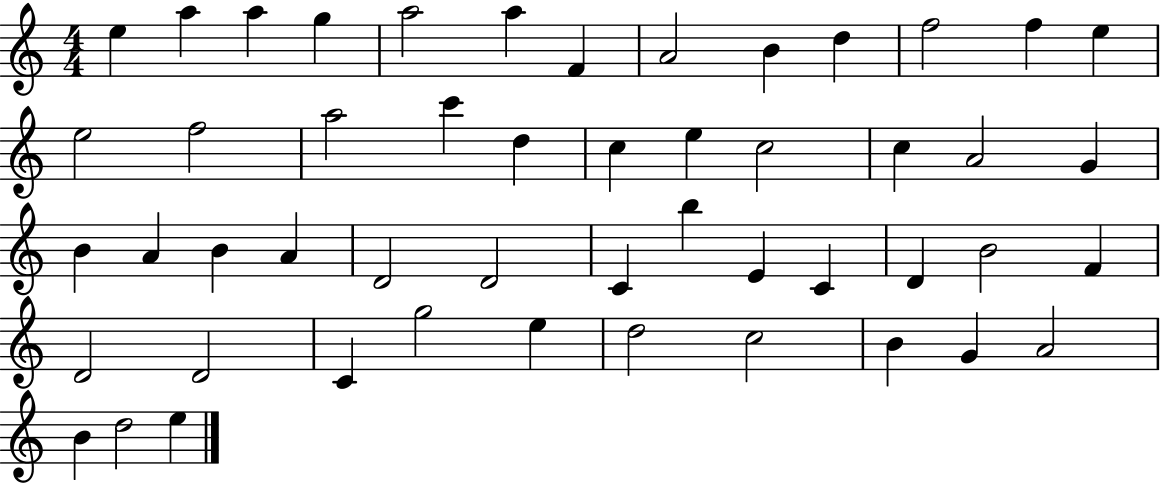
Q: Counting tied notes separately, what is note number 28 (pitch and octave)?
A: A4